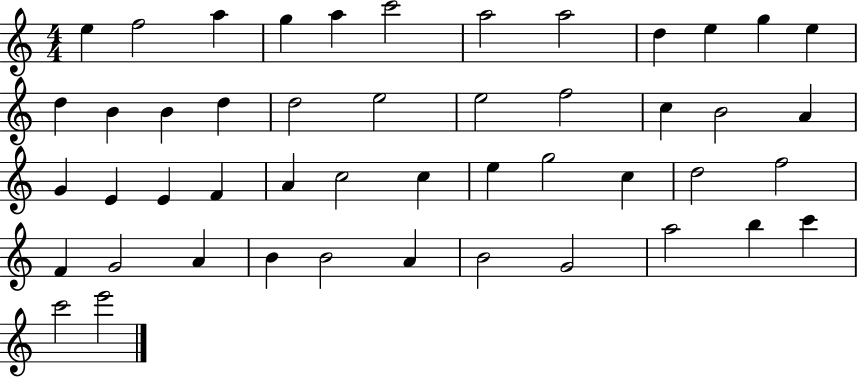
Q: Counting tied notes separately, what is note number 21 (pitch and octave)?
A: C5